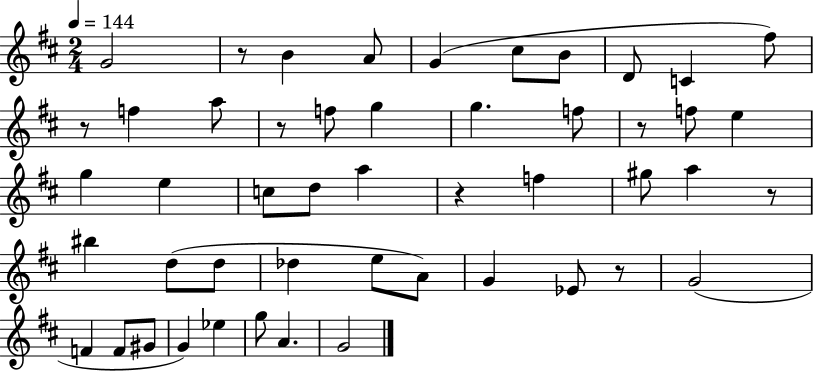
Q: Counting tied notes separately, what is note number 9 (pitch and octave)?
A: F#5